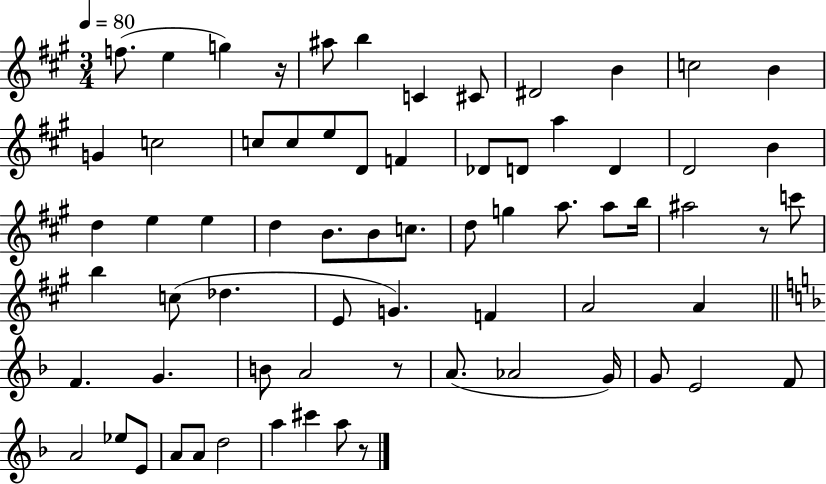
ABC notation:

X:1
T:
M:3/4
L:1/8
Q:1/4=80
K:A
(=f3/2 e2 =g2) z/2 | ^a b2 =C2 ^C | ^D4 B2 | =c4 B2 |
=G2 =c4 | =c =c e D =F2 | _D =D a2 =D2 | D4 B2 |
d2 e2 e2 | d2 B3/2 B =c3/2 | d =g2 a3/2 a b/2 | ^a4 z =c' |
b2 (=c _d3 | E =G3) =F2 | A4 A2 ||
K:F
F3 G3 | =B A4 z | (A3/2 _A4 G/2) | G E4 F |
A4 _e =E | A A d4 | a2 ^c'2 a z |]